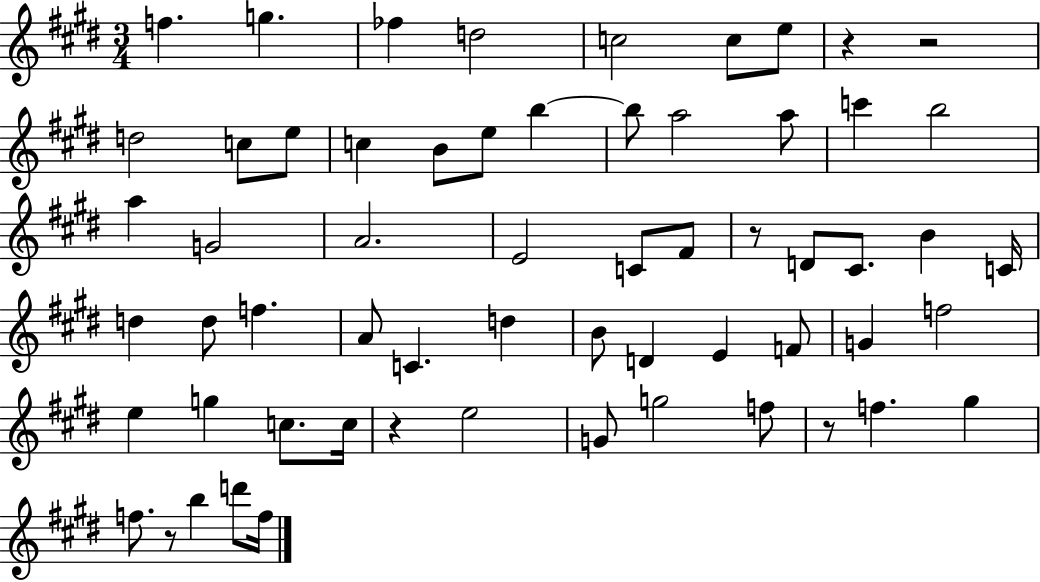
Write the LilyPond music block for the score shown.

{
  \clef treble
  \numericTimeSignature
  \time 3/4
  \key e \major
  f''4. g''4. | fes''4 d''2 | c''2 c''8 e''8 | r4 r2 | \break d''2 c''8 e''8 | c''4 b'8 e''8 b''4~ | b''8 a''2 a''8 | c'''4 b''2 | \break a''4 g'2 | a'2. | e'2 c'8 fis'8 | r8 d'8 cis'8. b'4 c'16 | \break d''4 d''8 f''4. | a'8 c'4. d''4 | b'8 d'4 e'4 f'8 | g'4 f''2 | \break e''4 g''4 c''8. c''16 | r4 e''2 | g'8 g''2 f''8 | r8 f''4. gis''4 | \break f''8. r8 b''4 d'''8 f''16 | \bar "|."
}